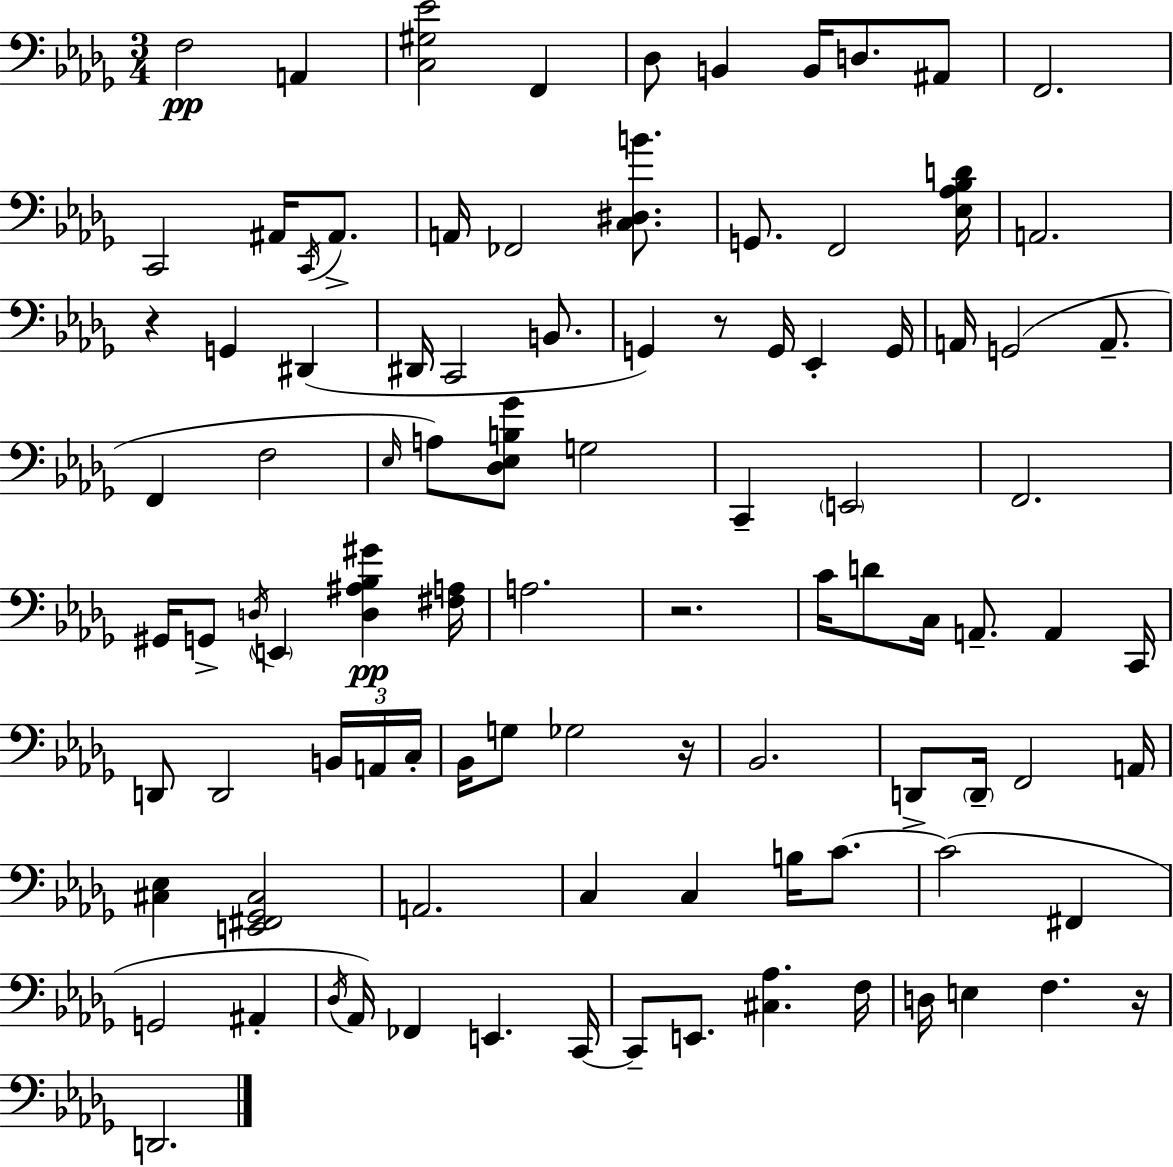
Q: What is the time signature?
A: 3/4